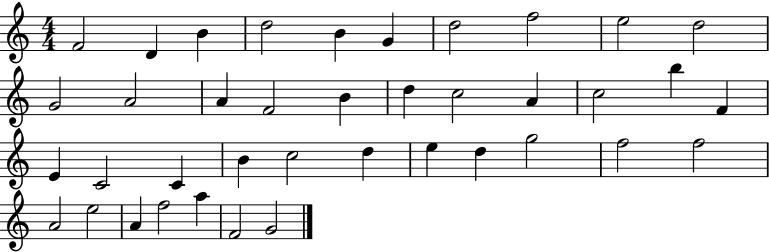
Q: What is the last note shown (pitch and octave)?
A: G4